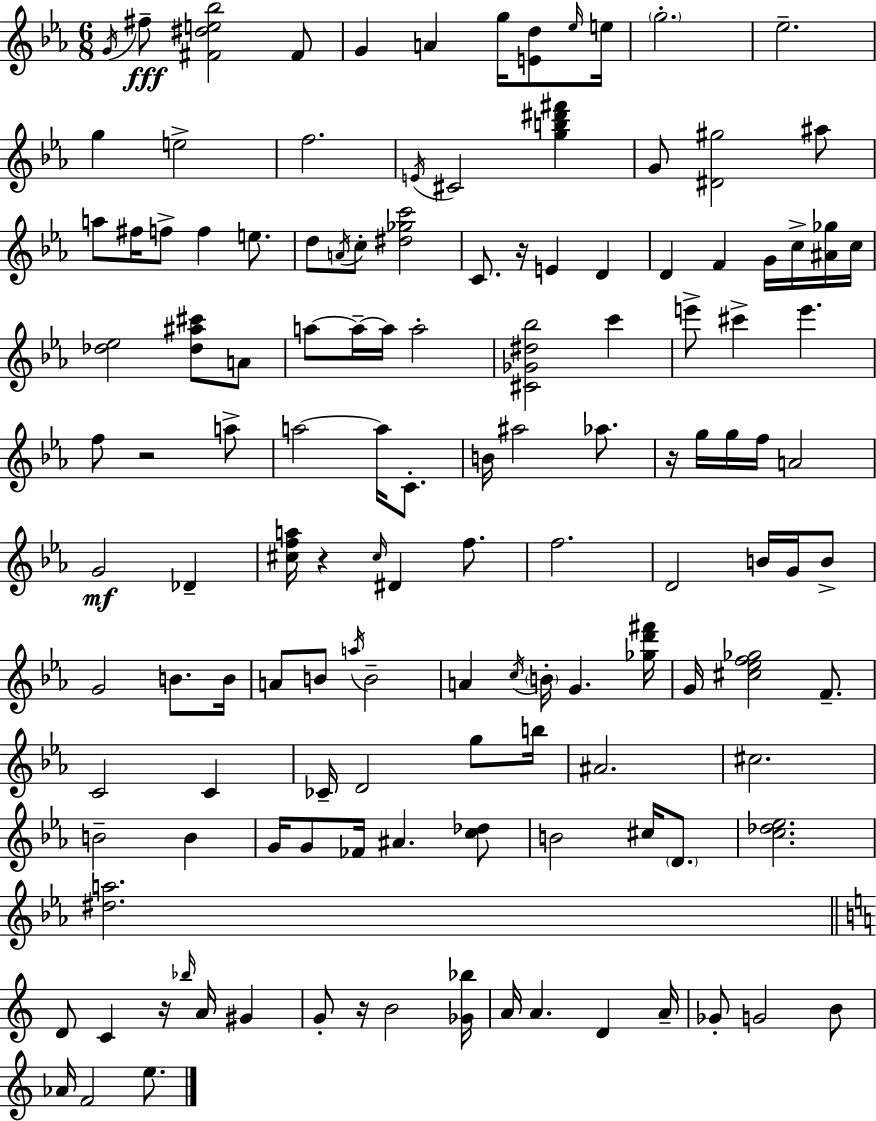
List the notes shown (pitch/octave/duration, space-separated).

{G4/s} F#5/e [F#4,D#5,E5,Bb5]/h F#4/e G4/q A4/q G5/s [E4,D5]/e {Eb5/s} E5/s G5/h. Eb5/h. G5/q E5/h F5/h. {E4/s} C#4/h [G5,B5,D#6,F#6]/q G4/e [D#4,G#5]/h A#5/e A5/e F#5/s F5/e F5/q E5/e. D5/e {A4/s} C5/e [D#5,Gb5,C6]/h C4/e. R/s E4/q D4/q D4/q F4/q G4/s C5/s [A#4,Gb5]/s C5/s [Db5,Eb5]/h [Db5,A#5,C#6]/e A4/e A5/e A5/s A5/s A5/h [C#4,Gb4,D#5,Bb5]/h C6/q E6/e C#6/q E6/q. F5/e R/h A5/e A5/h A5/s C4/e. B4/s A#5/h Ab5/e. R/s G5/s G5/s F5/s A4/h G4/h Db4/q [C#5,F5,A5]/s R/q {C#5/s} D#4/q F5/e. F5/h. D4/h B4/s G4/s B4/e G4/h B4/e. B4/s A4/e B4/e {A5/s} B4/h A4/q {C5/s} B4/s G4/q. [Gb5,D6,F#6]/s G4/s [C#5,Eb5,F5,Gb5]/h F4/e. C4/h C4/q Cb4/s D4/h G5/e B5/s A#4/h. C#5/h. B4/h B4/q G4/s G4/e Fb4/s A#4/q. [C5,Db5]/e B4/h C#5/s D4/e. [C5,Db5,Eb5]/h. [D#5,A5]/h. D4/e C4/q R/s {Bb5/s} A4/s G#4/q G4/e R/s B4/h [Gb4,Bb5]/s A4/s A4/q. D4/q A4/s Gb4/e G4/h B4/e Ab4/s F4/h E5/e.